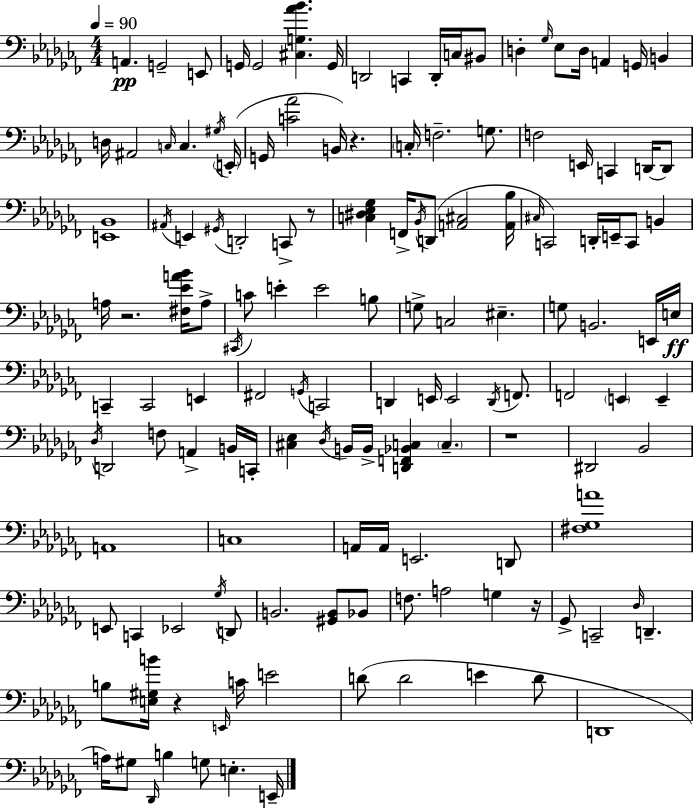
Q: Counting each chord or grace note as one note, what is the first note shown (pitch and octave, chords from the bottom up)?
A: A2